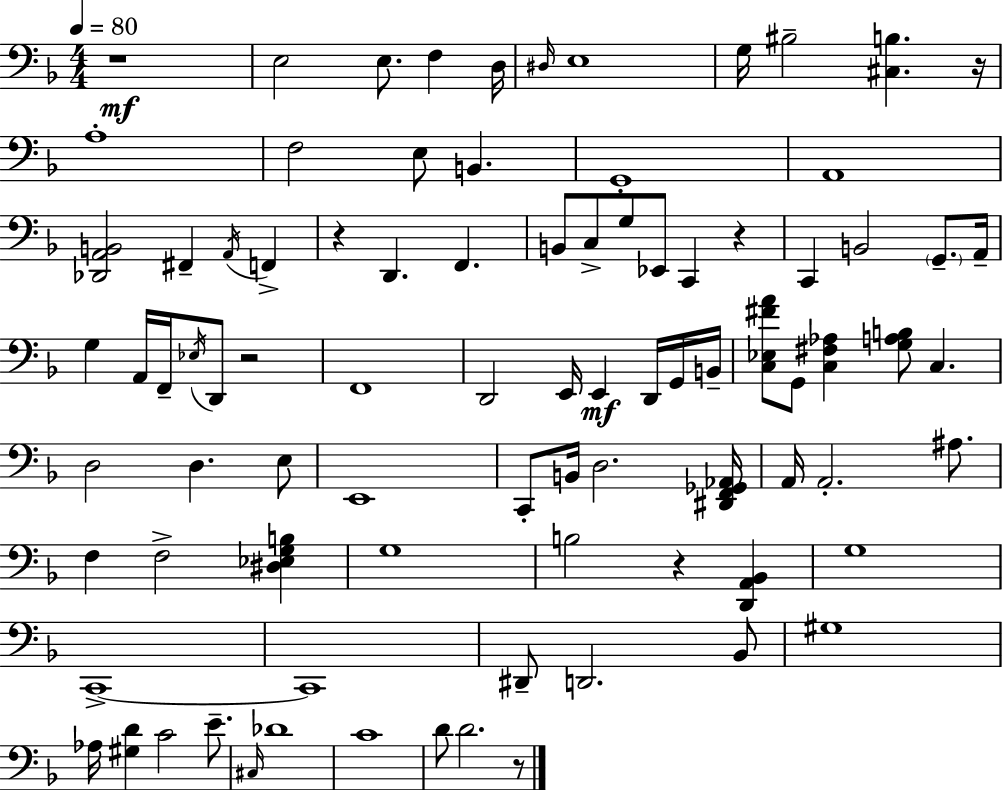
{
  \clef bass
  \numericTimeSignature
  \time 4/4
  \key d \minor
  \tempo 4 = 80
  r1\mf | e2 e8. f4 d16 | \grace { dis16 } e1 | g16 bis2-- <cis b>4. r16 | \break a1-. | f2 e8 b,4. | g,1-. | a,1 | \break <des, a, b,>2 fis,4-- \acciaccatura { a,16 } f,4-> | r4 d,4. f,4. | b,8 c8-> g8 ees,8 c,4 r4 | c,4 b,2 \parenthesize g,8.-- a,16-- | \break g4 a,16 f,16-- \acciaccatura { ees16 } d,8 r2 | f,1 | d,2 e,16 e,4\mf d,16 g,16 b,16-- | <c ees fis' a'>8 g,8 <c fis aes>4 <g a b>8 c4. | \break d2 d4. e8 | e,1 | c,8-. b,16 d2. <dis, f, ges, aes,>16 | a,16 a,2.-. ais8. | \break f4 f2-> <dis ees g b>4 | g1 | b2 r4 <d, a, bes,>4 | g1 | \break c,1->~ | c,1 | dis,8-- d,2. bes,8 | gis1 | \break aes16 <gis d'>4 c'2 e'8.-- | \grace { cis16 } des'1 | c'1 | d'8 d'2. r8 | \break \bar "|."
}